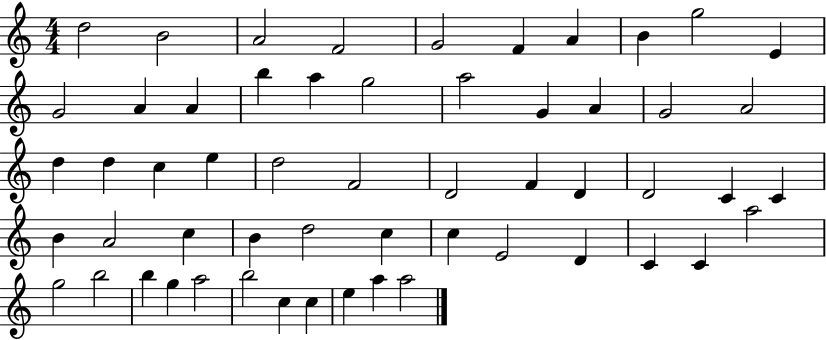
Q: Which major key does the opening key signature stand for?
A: C major